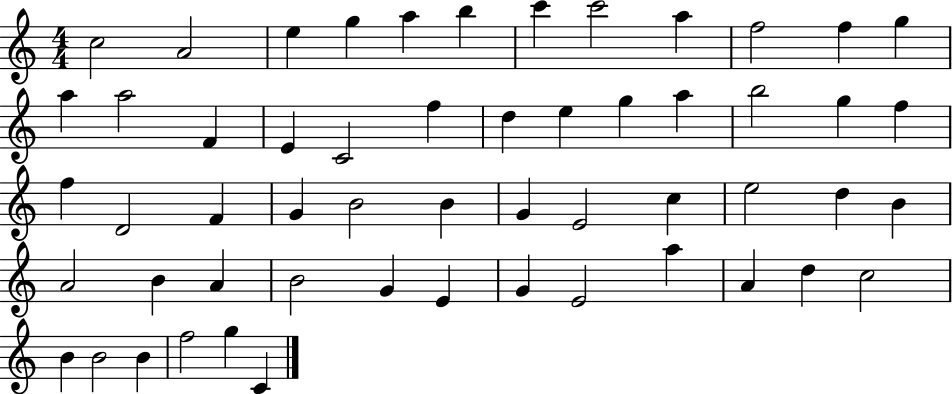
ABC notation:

X:1
T:
M:4/4
L:1/8
K:C
c4 A4 | e2 g2 a2 b2 | c'2 c'4 a2 | f4 f2 g2 |
a2 a4 F2 | E2 C4 f2 | d2 e2 g2 a2 | b4 g2 f2 |
f2 D4 F2 | G2 B4 B2 | G2 E4 c2 | e4 d2 B2 |
A4 B2 A2 | B4 G2 E2 | G2 E4 a2 | A2 d2 c4 |
B2 B4 B2 | f4 g2 C2 |]